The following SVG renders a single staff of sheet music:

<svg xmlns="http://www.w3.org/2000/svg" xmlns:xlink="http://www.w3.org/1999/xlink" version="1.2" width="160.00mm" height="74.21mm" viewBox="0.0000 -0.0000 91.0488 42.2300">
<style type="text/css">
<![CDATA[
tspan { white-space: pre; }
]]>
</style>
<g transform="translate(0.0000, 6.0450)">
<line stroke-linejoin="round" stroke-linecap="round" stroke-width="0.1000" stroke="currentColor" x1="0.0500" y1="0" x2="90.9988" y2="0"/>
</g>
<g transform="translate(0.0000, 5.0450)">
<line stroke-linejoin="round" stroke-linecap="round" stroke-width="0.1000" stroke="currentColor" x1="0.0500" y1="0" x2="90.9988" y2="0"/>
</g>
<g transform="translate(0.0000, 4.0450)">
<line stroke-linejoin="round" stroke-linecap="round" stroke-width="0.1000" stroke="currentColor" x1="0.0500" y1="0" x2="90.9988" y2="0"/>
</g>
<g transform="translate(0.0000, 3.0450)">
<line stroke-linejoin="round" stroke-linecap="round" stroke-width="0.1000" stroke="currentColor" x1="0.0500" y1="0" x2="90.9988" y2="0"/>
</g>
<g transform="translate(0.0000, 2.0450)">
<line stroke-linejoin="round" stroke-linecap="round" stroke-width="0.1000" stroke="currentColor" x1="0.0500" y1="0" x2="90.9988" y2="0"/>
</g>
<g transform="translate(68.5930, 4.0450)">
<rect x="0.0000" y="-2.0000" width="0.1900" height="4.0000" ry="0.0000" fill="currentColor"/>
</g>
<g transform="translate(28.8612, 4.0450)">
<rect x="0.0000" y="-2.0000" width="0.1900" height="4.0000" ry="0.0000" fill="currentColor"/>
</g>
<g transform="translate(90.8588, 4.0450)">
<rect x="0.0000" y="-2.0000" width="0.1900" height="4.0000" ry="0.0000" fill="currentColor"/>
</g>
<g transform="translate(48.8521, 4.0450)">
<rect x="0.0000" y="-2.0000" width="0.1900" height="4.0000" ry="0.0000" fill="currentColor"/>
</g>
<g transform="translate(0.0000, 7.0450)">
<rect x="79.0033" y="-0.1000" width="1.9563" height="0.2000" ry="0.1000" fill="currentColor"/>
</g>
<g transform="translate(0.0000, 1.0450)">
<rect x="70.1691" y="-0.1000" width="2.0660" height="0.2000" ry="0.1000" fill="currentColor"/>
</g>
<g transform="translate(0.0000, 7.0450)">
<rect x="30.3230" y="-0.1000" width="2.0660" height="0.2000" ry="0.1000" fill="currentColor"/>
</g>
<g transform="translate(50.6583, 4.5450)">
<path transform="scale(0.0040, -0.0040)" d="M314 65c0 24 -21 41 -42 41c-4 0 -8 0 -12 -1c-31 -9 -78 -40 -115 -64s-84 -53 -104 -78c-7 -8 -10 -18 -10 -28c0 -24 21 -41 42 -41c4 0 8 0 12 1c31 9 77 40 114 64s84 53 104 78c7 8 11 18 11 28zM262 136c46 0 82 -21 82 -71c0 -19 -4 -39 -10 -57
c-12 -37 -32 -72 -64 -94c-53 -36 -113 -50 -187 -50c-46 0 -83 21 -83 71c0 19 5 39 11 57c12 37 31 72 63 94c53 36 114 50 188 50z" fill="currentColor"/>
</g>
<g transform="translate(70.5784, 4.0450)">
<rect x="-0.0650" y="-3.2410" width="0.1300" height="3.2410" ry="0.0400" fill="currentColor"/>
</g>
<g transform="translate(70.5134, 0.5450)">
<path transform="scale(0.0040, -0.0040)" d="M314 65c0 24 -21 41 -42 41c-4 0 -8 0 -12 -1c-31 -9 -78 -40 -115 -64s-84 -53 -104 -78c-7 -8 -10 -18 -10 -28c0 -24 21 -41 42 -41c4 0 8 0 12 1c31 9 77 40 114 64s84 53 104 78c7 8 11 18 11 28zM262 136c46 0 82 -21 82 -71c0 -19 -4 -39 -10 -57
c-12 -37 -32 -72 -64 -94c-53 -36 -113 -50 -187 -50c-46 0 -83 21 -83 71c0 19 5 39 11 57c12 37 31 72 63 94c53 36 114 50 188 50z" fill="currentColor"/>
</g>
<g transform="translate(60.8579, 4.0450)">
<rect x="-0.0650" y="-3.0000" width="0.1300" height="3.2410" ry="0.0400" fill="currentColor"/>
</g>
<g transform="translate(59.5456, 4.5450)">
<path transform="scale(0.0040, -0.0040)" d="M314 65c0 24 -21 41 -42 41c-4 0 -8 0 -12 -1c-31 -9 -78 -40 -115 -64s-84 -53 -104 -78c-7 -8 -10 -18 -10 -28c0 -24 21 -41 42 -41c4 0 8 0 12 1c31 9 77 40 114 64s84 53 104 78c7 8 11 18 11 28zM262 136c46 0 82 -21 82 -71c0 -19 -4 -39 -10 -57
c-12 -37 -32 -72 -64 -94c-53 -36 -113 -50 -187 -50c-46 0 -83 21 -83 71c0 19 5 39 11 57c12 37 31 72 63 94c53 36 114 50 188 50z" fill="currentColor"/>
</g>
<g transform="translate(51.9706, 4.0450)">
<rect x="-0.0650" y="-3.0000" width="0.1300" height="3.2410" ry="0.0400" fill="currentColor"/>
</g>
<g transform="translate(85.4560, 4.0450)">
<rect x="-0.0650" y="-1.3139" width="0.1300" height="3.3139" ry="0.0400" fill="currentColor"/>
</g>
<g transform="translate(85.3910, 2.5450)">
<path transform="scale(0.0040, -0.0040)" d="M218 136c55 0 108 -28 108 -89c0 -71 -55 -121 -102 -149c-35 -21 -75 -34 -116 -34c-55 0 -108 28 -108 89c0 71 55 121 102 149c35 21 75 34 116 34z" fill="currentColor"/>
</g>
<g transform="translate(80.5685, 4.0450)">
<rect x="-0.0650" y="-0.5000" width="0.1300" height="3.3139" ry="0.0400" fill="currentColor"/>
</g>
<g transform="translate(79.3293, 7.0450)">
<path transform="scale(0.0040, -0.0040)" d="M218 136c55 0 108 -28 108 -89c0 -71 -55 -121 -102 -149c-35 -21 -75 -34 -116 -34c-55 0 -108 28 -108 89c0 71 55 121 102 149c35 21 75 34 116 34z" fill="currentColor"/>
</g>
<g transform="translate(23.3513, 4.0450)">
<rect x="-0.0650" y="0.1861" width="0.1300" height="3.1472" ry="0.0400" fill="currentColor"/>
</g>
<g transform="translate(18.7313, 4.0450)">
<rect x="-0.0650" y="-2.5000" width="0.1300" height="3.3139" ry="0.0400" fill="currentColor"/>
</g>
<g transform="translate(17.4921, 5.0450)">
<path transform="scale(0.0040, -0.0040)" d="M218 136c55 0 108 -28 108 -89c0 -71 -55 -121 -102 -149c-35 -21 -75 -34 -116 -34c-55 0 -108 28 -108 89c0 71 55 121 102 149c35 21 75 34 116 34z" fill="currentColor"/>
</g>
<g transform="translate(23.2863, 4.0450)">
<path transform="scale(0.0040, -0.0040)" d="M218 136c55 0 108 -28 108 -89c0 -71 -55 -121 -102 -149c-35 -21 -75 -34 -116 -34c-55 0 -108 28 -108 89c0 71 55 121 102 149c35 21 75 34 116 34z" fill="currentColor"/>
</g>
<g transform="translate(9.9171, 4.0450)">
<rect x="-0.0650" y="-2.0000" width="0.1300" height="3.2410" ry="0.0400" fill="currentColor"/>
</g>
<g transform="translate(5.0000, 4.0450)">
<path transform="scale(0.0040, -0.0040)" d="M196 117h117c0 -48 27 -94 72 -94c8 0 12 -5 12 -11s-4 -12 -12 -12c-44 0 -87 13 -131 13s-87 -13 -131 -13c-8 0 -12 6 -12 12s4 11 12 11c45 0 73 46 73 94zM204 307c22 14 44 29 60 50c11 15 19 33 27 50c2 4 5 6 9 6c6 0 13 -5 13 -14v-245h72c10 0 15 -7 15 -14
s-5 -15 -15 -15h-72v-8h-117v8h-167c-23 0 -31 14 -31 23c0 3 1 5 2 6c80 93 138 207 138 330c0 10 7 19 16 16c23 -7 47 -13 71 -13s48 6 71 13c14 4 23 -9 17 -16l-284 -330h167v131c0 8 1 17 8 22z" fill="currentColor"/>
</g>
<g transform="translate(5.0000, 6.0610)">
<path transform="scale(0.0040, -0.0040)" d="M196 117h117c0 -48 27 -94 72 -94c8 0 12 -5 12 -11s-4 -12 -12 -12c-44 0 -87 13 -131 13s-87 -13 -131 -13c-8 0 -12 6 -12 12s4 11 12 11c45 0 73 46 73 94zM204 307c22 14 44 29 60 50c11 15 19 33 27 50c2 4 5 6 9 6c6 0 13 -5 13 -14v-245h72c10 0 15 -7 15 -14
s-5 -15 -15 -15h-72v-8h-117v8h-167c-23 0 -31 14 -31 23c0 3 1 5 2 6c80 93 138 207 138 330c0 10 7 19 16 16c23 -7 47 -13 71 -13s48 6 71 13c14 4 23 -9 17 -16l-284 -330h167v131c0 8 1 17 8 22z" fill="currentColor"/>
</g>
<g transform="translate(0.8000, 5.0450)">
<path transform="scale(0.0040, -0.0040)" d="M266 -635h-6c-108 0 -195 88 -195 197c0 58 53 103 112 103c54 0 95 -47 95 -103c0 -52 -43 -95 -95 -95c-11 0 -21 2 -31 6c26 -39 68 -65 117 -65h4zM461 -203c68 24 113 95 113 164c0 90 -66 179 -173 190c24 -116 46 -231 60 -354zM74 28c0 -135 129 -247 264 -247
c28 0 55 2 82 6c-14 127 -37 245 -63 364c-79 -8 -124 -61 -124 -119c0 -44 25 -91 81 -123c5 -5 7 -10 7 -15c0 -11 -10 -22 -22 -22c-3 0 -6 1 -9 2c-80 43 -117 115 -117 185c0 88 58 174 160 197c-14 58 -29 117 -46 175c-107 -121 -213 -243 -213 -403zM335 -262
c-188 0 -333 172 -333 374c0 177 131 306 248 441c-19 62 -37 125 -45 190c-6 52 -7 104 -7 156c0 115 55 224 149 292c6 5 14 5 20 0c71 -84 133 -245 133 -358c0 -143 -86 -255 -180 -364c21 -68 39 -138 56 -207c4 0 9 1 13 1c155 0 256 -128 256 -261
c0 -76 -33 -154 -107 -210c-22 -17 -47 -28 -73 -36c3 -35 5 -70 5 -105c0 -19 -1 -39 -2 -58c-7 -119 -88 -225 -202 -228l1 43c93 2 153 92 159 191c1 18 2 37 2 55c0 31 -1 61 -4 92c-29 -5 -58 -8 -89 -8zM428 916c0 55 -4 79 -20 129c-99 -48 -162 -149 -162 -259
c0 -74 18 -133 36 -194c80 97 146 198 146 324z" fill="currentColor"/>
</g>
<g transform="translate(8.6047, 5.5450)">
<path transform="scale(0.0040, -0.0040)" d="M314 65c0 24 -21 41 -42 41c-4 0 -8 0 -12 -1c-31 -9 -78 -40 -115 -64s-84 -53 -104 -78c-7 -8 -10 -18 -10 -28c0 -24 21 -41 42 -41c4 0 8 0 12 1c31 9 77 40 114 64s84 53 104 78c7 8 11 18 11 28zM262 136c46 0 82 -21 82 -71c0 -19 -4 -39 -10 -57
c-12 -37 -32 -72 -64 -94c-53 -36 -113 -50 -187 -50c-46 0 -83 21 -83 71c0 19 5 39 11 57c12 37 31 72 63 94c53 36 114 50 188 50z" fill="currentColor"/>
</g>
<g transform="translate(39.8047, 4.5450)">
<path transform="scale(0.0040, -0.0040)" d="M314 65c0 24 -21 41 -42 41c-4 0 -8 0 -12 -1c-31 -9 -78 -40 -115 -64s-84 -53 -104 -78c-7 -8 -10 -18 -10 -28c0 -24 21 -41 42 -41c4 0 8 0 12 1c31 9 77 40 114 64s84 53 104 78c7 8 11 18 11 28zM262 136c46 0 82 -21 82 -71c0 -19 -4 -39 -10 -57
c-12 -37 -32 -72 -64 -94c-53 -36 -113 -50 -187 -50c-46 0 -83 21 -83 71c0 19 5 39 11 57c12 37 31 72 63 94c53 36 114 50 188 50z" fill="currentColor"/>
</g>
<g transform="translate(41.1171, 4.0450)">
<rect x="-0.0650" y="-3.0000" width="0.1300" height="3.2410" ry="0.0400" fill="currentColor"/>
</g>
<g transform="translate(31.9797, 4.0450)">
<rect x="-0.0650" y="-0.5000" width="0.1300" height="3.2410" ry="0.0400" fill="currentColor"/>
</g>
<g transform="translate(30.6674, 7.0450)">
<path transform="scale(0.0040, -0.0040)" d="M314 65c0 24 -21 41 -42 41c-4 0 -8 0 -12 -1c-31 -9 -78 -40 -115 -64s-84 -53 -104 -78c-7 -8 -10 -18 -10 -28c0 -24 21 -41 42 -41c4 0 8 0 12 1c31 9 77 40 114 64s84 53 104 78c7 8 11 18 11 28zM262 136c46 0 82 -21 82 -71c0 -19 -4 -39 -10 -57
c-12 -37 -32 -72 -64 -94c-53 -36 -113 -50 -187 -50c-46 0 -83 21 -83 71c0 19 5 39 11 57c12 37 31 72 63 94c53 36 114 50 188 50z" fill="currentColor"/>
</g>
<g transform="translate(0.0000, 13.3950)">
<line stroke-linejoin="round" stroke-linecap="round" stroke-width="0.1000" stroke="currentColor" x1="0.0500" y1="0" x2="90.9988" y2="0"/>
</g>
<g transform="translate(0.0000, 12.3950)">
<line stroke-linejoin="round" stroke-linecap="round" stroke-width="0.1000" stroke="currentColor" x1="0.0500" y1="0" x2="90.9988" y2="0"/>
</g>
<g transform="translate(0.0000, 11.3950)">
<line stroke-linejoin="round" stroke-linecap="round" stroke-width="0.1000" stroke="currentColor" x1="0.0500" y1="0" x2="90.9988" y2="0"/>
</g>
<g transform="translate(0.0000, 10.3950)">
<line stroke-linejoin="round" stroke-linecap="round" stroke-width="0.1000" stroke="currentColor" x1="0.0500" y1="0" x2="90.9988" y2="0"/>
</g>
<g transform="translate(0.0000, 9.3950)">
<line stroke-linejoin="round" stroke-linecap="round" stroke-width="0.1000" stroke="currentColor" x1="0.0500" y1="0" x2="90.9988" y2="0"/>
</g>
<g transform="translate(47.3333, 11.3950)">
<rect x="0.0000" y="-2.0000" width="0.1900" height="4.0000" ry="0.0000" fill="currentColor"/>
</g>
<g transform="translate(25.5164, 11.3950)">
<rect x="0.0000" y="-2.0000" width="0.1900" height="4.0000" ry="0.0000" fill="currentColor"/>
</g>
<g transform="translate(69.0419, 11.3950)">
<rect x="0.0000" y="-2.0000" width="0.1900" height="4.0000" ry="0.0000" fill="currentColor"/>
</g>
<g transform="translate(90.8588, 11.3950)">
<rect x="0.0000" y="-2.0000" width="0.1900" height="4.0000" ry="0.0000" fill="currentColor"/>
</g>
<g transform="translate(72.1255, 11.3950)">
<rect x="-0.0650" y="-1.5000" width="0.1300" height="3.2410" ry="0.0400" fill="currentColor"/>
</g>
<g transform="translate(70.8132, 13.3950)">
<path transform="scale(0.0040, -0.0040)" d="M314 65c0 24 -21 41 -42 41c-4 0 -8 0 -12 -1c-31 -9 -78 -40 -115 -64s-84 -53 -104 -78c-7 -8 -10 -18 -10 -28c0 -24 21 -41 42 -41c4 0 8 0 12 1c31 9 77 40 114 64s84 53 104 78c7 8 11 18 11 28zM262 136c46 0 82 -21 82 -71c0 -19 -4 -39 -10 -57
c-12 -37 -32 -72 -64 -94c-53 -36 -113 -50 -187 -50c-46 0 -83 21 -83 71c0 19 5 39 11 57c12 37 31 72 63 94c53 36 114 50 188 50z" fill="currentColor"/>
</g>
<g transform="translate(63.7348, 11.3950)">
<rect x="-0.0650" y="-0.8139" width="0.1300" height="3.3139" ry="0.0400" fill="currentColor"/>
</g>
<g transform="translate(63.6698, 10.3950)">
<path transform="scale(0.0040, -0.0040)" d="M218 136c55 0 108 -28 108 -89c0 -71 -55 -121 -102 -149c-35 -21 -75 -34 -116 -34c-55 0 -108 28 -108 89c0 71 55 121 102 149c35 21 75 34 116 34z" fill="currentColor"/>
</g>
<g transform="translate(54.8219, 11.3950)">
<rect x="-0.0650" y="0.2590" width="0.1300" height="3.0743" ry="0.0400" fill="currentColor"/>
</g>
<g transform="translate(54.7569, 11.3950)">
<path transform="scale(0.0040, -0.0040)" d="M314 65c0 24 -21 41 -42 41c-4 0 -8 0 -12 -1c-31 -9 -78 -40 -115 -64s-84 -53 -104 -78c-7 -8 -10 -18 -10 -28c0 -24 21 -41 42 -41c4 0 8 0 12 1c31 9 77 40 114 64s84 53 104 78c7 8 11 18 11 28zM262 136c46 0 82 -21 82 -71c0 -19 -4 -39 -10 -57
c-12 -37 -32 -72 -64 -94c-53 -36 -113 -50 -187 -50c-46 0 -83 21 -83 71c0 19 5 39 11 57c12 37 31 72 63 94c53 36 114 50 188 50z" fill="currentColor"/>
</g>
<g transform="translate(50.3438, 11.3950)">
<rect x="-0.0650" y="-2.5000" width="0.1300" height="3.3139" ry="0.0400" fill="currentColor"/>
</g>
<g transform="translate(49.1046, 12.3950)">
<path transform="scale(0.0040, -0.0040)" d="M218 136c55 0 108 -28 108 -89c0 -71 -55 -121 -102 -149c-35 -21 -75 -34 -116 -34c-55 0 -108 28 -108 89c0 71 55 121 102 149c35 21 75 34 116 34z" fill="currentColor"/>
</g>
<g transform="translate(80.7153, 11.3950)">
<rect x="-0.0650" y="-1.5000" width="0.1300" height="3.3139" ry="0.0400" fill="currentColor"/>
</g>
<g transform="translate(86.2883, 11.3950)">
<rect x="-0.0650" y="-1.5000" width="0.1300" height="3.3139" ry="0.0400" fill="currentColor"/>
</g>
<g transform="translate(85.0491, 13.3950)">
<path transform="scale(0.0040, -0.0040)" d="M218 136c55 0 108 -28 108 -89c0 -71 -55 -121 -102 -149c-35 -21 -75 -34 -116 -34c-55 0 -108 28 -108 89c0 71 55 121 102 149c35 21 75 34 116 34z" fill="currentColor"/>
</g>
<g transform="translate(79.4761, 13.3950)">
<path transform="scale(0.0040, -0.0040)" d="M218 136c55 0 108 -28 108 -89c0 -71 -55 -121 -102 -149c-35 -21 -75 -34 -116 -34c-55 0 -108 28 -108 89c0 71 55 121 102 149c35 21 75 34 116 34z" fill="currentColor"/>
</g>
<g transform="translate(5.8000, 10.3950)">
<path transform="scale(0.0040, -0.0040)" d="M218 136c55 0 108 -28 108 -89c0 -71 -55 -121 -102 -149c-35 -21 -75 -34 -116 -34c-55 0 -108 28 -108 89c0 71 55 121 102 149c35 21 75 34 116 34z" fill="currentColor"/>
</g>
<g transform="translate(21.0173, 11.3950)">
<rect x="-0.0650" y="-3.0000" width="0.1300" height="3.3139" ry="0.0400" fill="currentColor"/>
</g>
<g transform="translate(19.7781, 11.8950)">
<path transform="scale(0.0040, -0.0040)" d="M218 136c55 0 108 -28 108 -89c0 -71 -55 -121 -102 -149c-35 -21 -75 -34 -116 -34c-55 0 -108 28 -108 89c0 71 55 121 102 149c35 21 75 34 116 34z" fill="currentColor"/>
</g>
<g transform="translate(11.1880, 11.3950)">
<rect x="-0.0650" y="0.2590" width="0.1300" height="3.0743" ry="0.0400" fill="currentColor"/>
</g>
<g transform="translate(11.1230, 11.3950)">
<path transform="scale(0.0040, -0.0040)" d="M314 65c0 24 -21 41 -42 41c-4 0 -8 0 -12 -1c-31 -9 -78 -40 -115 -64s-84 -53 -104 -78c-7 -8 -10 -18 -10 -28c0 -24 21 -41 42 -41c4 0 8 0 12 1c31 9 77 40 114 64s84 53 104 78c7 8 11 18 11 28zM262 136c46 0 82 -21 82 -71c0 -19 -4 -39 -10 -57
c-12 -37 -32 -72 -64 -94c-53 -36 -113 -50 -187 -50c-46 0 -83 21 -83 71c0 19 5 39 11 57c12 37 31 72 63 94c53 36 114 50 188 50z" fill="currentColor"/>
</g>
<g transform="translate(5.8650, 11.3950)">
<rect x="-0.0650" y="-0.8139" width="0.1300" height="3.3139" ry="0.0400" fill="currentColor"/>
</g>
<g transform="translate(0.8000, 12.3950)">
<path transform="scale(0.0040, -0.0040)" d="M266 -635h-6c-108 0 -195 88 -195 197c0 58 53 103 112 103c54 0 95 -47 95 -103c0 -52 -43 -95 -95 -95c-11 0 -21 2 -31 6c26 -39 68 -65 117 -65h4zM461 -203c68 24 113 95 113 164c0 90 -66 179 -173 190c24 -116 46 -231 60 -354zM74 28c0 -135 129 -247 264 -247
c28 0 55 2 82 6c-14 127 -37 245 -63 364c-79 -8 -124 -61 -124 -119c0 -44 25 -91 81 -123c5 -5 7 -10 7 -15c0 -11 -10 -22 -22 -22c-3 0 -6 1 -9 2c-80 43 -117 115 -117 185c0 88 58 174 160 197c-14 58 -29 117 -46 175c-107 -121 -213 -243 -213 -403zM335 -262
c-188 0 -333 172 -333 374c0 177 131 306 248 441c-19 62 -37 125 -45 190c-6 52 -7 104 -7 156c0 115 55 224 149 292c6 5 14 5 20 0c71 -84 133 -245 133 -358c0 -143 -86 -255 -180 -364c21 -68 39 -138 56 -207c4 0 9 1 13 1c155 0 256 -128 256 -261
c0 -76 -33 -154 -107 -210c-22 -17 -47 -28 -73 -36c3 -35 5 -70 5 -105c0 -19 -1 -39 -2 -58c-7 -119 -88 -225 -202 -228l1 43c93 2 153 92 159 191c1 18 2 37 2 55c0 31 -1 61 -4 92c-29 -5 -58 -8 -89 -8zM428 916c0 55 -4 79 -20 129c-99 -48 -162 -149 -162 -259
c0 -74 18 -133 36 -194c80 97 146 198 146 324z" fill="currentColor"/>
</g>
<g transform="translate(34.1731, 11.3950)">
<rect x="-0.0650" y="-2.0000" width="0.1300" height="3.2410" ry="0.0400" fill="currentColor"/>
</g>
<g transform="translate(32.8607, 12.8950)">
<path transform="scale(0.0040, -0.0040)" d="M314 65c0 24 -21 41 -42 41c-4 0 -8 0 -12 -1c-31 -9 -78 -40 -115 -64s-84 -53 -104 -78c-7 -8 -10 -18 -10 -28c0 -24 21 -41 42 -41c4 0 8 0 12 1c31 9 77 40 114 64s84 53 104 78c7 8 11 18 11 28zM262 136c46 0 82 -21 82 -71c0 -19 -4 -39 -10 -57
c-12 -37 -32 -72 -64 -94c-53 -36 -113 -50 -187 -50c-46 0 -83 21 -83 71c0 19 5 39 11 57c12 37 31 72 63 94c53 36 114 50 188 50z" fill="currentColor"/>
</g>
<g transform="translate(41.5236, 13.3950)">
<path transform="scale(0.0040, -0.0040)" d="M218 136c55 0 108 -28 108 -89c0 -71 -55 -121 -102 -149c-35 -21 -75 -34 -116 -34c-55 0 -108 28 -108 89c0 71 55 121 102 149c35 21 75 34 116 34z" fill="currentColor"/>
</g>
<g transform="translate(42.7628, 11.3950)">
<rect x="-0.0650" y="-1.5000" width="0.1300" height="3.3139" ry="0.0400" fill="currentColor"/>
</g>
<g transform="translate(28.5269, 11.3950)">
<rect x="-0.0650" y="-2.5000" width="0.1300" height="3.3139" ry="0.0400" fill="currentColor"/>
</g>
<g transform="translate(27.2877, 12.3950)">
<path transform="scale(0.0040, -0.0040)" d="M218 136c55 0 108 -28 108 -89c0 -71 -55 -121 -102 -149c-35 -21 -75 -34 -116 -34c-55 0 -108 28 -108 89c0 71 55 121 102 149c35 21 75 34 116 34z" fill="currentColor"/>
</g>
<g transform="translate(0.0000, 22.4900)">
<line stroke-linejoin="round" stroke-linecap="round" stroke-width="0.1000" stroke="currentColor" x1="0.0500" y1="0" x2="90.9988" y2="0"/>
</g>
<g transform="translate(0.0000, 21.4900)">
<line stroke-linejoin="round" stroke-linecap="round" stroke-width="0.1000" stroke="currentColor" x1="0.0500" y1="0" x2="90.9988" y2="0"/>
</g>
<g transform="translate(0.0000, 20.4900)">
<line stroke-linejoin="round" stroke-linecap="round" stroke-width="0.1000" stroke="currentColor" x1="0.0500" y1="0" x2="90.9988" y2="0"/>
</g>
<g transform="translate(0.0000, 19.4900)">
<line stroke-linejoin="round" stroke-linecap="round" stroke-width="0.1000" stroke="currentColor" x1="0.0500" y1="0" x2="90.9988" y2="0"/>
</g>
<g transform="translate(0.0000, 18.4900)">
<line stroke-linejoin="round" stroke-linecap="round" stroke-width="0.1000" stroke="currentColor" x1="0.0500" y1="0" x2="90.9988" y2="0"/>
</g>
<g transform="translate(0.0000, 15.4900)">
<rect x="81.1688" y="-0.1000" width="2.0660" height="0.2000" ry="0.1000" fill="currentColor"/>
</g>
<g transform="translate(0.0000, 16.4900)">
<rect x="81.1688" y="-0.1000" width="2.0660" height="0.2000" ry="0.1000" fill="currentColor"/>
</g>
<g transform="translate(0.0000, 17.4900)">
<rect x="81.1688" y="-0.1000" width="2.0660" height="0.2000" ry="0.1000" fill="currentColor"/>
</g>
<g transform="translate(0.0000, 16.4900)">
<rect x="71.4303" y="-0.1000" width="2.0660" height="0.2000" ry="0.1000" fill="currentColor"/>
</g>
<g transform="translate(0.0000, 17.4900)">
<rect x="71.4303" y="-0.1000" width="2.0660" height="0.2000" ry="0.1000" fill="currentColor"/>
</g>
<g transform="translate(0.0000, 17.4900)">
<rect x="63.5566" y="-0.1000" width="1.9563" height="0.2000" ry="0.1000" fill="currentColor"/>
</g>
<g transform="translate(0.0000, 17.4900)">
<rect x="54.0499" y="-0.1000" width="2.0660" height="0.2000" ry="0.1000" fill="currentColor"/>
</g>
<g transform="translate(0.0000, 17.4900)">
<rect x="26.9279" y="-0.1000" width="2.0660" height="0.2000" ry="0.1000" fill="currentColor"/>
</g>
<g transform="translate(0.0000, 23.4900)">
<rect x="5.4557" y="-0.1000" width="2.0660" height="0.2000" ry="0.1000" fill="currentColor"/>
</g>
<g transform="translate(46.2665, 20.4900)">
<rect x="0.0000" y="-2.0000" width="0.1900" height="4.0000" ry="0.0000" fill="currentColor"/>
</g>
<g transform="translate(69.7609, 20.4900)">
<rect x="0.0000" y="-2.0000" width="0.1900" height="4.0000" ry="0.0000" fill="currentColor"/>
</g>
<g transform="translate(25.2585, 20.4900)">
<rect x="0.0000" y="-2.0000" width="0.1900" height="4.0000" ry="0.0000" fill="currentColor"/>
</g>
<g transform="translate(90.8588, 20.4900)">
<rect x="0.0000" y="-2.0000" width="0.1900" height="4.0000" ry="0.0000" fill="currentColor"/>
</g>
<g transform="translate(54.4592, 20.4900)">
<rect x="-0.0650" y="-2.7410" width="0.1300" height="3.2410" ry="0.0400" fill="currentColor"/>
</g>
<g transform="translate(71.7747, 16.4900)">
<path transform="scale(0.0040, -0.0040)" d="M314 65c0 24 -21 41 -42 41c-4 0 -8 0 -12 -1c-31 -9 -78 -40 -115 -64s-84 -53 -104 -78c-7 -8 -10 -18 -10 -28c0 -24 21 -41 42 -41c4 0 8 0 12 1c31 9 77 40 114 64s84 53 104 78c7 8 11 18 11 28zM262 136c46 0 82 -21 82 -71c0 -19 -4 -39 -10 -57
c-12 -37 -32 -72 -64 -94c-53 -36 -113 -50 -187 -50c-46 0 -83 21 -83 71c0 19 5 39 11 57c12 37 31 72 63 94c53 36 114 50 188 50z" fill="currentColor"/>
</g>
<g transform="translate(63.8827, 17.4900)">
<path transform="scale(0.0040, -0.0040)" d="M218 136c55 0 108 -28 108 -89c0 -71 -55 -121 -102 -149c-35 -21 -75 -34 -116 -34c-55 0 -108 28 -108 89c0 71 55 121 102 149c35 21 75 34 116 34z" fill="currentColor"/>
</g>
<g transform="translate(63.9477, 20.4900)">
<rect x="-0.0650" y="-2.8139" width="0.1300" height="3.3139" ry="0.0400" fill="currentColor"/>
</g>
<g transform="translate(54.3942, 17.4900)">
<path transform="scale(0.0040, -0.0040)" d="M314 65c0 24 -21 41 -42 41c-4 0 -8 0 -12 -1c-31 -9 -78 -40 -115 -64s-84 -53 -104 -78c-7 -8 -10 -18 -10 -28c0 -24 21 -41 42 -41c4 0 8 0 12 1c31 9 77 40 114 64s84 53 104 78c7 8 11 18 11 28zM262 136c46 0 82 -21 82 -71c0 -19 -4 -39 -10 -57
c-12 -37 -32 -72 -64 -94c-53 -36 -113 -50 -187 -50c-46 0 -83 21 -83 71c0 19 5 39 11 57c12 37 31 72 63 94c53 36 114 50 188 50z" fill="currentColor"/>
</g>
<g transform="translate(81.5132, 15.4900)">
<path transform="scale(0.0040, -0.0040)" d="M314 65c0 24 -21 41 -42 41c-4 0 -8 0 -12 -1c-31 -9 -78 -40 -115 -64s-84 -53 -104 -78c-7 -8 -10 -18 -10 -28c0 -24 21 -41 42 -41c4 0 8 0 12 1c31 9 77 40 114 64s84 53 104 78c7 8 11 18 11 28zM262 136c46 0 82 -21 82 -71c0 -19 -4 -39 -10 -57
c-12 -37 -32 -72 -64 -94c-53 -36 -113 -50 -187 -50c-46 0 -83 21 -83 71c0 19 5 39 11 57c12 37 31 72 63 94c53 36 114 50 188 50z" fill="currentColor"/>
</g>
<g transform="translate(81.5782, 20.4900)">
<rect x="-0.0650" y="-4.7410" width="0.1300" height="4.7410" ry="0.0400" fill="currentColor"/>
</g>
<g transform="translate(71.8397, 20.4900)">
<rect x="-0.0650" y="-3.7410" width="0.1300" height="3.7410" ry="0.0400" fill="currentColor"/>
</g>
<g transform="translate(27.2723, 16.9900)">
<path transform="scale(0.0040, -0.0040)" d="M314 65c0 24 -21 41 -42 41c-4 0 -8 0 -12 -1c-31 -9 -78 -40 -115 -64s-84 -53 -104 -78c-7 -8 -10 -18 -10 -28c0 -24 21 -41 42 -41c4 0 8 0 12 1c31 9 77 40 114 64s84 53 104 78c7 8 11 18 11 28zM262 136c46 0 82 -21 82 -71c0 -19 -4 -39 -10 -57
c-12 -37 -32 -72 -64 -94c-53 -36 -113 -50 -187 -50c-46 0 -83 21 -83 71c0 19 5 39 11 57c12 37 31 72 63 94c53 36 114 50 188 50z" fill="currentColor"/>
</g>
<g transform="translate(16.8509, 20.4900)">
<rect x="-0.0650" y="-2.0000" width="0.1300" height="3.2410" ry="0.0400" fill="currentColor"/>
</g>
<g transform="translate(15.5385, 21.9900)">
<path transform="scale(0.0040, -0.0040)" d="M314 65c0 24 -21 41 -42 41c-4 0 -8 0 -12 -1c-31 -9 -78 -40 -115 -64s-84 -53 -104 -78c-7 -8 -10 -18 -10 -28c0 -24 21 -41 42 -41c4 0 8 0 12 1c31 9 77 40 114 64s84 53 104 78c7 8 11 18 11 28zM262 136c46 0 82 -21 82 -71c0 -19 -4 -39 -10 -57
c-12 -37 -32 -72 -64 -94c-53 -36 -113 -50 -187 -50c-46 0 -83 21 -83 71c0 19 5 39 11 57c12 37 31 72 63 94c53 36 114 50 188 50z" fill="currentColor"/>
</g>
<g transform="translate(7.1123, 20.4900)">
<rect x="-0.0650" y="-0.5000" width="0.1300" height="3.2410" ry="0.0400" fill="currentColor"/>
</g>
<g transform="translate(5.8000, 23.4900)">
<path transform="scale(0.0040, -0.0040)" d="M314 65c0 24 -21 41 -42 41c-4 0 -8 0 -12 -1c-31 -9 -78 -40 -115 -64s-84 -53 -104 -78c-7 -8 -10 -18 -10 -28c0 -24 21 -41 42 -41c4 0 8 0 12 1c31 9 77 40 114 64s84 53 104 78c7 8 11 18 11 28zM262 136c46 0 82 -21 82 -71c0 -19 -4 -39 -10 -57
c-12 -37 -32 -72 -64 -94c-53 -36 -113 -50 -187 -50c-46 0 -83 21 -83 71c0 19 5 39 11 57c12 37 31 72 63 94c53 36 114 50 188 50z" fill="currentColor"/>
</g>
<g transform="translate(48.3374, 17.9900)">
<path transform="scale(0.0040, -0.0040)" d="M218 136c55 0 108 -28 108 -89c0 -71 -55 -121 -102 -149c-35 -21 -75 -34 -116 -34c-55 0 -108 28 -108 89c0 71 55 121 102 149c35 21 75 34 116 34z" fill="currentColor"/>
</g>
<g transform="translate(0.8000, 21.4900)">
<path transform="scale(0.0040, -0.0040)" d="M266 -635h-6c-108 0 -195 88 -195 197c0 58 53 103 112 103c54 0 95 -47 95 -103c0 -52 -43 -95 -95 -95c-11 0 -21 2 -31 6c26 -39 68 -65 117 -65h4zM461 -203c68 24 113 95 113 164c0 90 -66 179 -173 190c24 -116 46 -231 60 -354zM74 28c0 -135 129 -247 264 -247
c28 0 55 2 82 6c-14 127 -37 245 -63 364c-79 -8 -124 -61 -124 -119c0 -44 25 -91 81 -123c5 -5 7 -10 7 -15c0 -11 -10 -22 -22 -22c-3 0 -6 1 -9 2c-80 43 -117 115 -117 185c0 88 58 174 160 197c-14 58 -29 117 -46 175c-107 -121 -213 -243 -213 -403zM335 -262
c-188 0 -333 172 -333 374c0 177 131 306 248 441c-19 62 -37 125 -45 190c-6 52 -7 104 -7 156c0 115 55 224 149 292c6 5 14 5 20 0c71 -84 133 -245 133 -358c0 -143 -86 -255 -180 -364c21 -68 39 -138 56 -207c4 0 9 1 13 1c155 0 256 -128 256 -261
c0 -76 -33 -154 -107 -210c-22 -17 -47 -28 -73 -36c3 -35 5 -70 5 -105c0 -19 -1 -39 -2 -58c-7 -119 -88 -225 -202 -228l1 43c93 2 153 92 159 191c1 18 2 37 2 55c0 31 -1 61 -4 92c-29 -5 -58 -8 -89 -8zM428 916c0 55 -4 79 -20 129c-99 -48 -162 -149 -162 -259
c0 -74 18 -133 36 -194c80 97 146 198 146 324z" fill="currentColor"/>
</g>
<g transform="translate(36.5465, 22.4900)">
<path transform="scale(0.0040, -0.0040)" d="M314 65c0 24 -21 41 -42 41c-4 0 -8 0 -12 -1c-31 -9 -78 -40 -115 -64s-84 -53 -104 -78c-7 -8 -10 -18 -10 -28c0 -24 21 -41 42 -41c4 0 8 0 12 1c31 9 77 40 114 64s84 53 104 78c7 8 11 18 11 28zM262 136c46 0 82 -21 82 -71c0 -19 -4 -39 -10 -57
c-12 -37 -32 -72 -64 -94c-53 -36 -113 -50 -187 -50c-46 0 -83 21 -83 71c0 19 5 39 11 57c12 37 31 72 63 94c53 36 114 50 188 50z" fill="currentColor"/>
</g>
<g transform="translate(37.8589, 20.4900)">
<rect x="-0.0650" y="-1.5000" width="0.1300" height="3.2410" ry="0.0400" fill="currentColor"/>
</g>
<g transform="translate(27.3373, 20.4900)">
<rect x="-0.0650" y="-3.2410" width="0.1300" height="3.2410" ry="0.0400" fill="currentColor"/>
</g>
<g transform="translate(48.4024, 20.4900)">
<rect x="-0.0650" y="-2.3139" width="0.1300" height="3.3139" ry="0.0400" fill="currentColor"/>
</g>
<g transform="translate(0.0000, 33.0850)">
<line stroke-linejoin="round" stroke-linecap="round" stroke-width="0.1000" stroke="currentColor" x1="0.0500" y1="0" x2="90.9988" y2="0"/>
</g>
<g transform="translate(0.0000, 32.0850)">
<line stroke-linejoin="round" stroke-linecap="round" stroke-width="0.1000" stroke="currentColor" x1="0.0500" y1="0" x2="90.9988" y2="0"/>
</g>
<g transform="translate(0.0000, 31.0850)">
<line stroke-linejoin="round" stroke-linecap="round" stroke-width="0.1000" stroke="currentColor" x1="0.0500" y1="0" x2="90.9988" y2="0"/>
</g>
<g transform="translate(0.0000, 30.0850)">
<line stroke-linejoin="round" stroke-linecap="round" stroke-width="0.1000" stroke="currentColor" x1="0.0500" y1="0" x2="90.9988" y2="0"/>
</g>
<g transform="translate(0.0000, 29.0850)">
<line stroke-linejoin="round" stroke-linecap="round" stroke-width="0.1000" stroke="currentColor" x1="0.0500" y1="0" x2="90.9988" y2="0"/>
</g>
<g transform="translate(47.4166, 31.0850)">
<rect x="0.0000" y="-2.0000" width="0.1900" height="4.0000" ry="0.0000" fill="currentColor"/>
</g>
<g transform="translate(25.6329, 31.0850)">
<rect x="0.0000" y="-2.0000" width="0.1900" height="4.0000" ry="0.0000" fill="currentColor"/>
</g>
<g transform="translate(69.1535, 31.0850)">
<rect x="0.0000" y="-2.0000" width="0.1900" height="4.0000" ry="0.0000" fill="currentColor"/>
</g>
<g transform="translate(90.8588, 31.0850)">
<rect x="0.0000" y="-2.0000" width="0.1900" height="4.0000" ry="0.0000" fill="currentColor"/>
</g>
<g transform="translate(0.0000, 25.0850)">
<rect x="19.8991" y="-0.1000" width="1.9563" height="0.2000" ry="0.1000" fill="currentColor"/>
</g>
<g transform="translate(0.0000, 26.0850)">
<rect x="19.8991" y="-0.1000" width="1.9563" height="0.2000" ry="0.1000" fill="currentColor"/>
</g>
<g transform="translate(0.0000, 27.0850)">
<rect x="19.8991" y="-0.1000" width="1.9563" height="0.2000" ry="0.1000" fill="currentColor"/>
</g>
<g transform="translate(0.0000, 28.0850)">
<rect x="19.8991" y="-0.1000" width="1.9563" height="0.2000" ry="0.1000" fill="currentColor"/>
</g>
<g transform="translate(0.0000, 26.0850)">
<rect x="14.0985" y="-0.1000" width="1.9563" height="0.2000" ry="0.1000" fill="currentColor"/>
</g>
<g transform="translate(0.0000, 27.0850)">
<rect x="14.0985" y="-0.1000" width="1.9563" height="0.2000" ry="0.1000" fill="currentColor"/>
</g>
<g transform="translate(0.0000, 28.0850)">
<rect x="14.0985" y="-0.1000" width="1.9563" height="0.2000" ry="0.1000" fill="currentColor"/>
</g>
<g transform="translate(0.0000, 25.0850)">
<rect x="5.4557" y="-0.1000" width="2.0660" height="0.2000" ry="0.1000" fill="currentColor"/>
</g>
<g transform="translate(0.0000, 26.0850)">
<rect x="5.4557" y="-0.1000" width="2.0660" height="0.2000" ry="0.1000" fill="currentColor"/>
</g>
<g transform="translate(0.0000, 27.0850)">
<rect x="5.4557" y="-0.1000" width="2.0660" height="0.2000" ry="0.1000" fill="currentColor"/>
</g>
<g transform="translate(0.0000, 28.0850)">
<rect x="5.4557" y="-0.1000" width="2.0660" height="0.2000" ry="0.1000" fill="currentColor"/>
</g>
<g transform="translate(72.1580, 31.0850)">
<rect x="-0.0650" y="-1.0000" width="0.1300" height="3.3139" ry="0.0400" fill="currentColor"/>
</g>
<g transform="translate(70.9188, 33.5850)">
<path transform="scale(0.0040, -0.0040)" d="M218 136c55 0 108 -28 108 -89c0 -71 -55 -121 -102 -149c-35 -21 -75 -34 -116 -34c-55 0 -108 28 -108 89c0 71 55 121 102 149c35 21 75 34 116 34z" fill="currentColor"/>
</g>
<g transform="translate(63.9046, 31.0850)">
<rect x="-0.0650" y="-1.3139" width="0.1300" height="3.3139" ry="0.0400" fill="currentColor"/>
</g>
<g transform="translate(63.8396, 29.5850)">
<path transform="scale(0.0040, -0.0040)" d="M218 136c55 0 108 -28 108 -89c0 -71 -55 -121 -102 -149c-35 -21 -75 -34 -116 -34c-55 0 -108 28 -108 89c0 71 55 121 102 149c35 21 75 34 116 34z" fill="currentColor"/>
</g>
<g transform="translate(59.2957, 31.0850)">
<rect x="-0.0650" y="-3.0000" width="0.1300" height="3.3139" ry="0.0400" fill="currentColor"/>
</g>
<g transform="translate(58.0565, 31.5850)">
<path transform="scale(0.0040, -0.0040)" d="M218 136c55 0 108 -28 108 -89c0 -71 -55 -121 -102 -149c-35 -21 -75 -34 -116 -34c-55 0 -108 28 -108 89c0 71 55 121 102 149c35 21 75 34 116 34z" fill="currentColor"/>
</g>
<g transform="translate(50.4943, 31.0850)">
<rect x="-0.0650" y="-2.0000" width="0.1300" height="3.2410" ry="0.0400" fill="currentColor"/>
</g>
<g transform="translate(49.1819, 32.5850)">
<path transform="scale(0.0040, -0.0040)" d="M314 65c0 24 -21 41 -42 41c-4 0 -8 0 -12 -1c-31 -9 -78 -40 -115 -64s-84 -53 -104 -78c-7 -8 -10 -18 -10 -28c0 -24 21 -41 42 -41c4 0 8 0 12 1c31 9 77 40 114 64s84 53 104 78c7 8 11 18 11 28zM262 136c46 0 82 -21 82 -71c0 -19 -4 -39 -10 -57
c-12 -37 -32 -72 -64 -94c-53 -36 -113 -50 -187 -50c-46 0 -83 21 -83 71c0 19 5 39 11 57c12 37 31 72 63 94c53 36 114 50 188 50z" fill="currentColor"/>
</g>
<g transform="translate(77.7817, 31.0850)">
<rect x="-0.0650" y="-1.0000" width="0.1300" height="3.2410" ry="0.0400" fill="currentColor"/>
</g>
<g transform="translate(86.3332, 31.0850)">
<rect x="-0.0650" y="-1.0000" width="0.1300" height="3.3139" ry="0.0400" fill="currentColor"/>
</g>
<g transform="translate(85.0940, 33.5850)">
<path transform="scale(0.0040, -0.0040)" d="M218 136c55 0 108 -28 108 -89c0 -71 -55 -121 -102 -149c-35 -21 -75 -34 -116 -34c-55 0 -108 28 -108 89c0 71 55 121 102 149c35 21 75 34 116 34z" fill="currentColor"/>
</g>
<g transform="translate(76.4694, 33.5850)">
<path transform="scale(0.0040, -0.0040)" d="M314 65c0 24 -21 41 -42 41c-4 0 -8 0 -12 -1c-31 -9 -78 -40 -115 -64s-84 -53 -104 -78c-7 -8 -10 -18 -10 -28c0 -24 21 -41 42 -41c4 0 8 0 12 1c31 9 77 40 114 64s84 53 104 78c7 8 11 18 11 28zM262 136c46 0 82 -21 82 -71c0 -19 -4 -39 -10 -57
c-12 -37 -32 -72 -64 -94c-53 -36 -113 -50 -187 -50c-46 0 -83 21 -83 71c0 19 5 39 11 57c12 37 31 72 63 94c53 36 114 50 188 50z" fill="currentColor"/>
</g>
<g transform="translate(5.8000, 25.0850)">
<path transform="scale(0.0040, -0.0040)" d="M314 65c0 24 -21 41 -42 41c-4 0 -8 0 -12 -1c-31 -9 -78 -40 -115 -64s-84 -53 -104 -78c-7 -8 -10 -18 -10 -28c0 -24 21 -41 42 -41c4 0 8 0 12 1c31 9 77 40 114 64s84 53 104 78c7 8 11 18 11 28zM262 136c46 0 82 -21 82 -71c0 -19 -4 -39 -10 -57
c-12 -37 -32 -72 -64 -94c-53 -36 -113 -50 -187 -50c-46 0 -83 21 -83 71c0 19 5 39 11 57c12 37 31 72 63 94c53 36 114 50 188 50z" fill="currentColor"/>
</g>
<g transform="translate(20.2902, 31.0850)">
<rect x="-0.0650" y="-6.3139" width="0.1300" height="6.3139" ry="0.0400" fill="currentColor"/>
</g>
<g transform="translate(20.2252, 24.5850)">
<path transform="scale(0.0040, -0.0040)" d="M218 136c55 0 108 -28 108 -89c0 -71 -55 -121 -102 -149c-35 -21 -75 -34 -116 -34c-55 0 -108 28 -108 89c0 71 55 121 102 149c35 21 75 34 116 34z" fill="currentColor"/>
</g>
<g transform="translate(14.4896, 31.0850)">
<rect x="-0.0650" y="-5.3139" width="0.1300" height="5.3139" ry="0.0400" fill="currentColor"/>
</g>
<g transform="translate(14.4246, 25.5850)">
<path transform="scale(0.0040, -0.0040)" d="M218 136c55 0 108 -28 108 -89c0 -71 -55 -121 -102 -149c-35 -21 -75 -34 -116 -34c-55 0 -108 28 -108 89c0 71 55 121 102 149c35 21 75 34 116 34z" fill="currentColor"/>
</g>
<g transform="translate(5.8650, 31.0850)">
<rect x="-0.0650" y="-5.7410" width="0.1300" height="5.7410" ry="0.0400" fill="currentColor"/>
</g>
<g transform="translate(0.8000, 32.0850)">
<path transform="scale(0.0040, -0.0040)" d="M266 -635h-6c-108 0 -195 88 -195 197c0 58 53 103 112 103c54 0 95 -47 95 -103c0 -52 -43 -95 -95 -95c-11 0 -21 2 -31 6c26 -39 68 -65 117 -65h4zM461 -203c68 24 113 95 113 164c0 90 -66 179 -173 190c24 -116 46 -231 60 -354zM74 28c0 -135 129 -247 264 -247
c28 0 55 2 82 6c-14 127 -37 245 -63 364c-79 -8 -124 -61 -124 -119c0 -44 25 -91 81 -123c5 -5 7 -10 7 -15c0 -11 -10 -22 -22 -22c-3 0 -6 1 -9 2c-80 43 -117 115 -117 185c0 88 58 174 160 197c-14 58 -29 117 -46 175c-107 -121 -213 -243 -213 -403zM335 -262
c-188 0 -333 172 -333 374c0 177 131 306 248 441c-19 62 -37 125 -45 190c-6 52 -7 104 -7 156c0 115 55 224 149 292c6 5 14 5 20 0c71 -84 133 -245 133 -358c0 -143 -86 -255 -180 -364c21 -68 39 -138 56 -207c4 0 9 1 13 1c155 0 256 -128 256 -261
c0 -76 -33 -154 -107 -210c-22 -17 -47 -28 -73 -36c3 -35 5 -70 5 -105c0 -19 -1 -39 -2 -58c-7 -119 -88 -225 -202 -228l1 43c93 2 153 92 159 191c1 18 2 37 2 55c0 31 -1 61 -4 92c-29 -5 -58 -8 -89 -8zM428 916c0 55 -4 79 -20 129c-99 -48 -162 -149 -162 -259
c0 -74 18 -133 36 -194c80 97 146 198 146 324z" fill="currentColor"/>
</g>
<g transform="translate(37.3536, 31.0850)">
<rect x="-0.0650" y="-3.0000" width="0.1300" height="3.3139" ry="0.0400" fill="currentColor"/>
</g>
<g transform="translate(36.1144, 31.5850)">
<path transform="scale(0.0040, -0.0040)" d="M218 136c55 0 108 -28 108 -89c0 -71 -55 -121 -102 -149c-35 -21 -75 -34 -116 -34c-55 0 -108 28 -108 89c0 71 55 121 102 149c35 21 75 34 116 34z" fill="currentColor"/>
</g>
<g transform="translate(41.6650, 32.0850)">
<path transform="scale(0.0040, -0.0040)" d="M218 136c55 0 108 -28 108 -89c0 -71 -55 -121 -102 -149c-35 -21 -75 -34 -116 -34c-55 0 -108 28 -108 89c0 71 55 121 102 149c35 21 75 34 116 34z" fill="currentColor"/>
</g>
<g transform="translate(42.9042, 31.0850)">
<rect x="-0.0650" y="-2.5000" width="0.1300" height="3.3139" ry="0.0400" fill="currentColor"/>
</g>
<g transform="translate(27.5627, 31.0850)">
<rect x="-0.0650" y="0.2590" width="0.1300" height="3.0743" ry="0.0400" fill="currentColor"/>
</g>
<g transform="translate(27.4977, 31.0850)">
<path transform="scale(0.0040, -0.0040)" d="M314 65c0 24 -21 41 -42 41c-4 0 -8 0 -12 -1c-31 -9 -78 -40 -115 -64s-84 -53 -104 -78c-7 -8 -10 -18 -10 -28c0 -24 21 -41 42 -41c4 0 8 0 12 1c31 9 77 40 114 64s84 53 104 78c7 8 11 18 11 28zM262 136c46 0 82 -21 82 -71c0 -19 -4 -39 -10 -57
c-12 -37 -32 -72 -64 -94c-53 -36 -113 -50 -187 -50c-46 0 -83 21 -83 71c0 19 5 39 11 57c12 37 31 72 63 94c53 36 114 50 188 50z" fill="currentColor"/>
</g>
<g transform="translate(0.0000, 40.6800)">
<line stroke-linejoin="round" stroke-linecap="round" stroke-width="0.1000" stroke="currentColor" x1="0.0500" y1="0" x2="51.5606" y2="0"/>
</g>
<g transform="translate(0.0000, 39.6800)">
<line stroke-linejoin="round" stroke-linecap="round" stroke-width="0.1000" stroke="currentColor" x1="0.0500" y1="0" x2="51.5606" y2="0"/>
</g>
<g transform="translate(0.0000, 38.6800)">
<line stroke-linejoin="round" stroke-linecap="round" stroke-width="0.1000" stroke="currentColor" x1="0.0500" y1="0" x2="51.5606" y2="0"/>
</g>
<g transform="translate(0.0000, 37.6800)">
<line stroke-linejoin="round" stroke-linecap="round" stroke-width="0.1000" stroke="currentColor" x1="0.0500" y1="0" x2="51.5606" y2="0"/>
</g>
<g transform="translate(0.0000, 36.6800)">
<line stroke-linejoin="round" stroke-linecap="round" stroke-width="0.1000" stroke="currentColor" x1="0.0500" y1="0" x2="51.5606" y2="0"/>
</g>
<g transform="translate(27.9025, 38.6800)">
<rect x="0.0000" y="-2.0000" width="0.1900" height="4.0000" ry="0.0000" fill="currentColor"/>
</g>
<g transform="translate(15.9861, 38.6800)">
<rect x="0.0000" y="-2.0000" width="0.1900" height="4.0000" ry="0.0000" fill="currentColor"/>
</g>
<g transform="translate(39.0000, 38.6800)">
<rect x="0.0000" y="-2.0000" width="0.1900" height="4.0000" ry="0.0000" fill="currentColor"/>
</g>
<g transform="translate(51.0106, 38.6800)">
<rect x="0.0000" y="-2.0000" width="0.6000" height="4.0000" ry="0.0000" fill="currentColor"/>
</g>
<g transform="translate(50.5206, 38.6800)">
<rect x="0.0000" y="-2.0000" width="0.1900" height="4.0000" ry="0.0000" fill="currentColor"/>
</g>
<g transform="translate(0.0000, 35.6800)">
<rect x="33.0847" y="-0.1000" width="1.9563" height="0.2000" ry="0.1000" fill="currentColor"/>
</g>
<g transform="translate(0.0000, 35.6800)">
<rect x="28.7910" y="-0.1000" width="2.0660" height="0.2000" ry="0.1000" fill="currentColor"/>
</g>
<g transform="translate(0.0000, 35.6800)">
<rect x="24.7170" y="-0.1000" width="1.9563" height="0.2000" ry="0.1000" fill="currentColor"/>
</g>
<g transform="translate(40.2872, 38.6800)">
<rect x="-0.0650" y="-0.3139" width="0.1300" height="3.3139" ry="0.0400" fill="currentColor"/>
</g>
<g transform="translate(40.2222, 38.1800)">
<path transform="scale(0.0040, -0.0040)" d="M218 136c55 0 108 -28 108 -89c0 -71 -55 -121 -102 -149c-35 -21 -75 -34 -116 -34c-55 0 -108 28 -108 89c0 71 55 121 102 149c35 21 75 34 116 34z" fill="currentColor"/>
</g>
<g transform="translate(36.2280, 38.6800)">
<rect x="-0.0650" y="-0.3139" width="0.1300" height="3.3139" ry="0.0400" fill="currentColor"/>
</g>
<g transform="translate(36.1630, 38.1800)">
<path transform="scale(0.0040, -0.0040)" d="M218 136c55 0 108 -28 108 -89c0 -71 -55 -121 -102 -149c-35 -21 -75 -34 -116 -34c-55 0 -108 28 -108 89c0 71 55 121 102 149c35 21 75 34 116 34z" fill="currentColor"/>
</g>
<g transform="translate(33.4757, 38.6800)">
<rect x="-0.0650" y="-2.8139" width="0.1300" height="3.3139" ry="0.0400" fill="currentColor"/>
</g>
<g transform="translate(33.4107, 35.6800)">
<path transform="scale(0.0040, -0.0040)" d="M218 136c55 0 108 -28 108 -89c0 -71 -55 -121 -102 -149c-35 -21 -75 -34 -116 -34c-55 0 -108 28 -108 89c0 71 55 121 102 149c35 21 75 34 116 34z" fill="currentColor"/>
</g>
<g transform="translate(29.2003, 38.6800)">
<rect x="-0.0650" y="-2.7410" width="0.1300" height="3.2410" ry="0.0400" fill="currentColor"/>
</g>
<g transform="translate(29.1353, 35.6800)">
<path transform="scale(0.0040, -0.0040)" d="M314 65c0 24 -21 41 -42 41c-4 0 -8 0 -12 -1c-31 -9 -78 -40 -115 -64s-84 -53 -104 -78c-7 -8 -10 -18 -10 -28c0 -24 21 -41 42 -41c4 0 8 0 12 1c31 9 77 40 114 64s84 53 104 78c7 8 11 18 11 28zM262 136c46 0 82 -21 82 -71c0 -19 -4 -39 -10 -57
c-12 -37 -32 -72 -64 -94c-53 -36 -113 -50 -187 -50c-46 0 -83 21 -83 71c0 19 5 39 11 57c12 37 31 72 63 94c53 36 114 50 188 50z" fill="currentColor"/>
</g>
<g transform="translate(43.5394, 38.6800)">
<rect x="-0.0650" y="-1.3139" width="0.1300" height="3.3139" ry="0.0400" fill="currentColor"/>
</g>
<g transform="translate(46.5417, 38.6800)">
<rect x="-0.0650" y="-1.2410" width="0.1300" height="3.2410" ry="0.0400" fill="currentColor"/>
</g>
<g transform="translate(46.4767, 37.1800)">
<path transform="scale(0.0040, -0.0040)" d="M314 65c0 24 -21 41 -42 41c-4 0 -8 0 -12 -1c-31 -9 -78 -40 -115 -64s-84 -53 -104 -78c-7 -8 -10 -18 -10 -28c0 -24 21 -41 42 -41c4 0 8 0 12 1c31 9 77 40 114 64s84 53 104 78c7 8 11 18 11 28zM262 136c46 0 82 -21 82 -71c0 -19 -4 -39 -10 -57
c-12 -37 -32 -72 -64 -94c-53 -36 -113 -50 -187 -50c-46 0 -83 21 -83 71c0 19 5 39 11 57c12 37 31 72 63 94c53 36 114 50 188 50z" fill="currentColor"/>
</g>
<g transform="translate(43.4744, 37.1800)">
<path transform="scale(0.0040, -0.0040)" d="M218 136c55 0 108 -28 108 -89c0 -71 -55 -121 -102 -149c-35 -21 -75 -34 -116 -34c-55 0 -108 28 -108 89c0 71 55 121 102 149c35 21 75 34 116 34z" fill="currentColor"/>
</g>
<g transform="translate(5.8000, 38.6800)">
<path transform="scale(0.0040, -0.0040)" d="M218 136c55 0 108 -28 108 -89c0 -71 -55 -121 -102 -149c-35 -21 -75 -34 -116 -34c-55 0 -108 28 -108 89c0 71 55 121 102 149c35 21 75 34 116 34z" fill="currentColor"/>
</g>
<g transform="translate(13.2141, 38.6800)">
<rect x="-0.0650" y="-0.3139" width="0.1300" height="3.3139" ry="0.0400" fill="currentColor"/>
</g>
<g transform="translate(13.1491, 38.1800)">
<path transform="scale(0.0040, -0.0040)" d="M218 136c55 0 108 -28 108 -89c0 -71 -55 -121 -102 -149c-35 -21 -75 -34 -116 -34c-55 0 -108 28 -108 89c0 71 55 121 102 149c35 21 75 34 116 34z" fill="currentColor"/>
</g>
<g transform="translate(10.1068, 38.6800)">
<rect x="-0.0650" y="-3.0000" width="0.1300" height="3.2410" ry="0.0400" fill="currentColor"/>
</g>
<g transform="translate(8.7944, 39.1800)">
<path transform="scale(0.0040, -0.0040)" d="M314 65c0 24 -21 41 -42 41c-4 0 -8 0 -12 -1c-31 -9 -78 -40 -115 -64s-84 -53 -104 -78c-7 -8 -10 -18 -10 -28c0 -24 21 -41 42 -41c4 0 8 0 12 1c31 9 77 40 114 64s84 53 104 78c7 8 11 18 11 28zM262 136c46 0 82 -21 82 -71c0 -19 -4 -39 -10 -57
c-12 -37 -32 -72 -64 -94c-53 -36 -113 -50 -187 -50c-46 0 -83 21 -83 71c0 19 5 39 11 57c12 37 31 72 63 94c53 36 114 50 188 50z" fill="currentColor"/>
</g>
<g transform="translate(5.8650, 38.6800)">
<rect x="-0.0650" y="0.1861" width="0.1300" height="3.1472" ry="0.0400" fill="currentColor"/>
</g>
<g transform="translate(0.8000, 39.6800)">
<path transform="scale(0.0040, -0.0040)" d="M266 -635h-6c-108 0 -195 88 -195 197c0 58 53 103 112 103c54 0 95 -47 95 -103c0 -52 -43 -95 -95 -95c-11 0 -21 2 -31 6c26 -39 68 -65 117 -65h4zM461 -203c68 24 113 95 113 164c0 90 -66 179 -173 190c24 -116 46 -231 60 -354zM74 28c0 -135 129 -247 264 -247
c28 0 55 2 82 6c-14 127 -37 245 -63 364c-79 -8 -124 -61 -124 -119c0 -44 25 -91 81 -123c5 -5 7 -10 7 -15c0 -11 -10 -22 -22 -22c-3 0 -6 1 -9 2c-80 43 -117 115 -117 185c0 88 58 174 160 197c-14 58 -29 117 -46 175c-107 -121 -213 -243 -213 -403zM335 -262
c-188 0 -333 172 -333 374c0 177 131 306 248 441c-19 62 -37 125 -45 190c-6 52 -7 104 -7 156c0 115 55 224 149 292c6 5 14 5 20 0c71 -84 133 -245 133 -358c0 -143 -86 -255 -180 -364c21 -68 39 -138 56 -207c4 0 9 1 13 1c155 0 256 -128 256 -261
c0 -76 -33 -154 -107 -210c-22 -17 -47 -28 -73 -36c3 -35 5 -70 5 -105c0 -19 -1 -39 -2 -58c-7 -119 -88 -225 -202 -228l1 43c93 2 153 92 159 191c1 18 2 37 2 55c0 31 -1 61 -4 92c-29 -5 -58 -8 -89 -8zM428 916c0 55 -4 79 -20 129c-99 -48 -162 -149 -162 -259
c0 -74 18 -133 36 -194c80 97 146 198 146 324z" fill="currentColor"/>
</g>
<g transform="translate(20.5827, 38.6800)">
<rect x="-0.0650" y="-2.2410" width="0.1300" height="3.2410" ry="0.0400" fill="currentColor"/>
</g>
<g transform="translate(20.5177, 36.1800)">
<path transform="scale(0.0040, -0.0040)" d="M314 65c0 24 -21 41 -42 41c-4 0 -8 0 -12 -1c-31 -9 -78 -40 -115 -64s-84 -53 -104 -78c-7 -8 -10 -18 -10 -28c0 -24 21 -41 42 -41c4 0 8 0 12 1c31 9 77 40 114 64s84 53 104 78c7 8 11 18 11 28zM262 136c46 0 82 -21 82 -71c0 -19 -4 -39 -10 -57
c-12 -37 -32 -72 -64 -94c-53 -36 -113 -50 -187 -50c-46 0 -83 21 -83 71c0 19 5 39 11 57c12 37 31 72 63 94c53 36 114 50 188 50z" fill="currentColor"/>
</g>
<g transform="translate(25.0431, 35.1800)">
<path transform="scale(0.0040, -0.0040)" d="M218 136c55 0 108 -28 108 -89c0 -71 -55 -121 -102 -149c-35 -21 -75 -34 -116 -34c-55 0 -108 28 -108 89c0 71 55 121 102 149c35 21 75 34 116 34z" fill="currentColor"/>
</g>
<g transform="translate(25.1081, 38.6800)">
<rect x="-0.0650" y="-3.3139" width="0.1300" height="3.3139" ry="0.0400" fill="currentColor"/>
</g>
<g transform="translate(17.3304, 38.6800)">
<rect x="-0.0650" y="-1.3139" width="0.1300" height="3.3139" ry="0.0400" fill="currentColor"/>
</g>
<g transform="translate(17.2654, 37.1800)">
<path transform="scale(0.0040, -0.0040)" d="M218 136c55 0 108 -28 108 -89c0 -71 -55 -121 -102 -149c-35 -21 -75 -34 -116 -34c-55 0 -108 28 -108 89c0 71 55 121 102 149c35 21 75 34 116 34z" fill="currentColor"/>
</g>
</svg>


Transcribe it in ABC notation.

X:1
T:
M:4/4
L:1/8
K:C
F4 G2 B2 | C4 A4 | A4 A4 | b4 C2 e2 |
d2 B4 A2 | G2 F4 E2 | G2 B4 d2 | E4 E2 E2 |
C4 F4 | b4 E4 | g2 a4 a2 | c'4 e'4 |
g'4 f'2 a'2 | B4 A2 G2 | F4 A2 e2 | D2 D4 D2 |
B2 A4 c2 | e2 g4 b2 | a4 a2 c2 | c2 e2 e4 |]